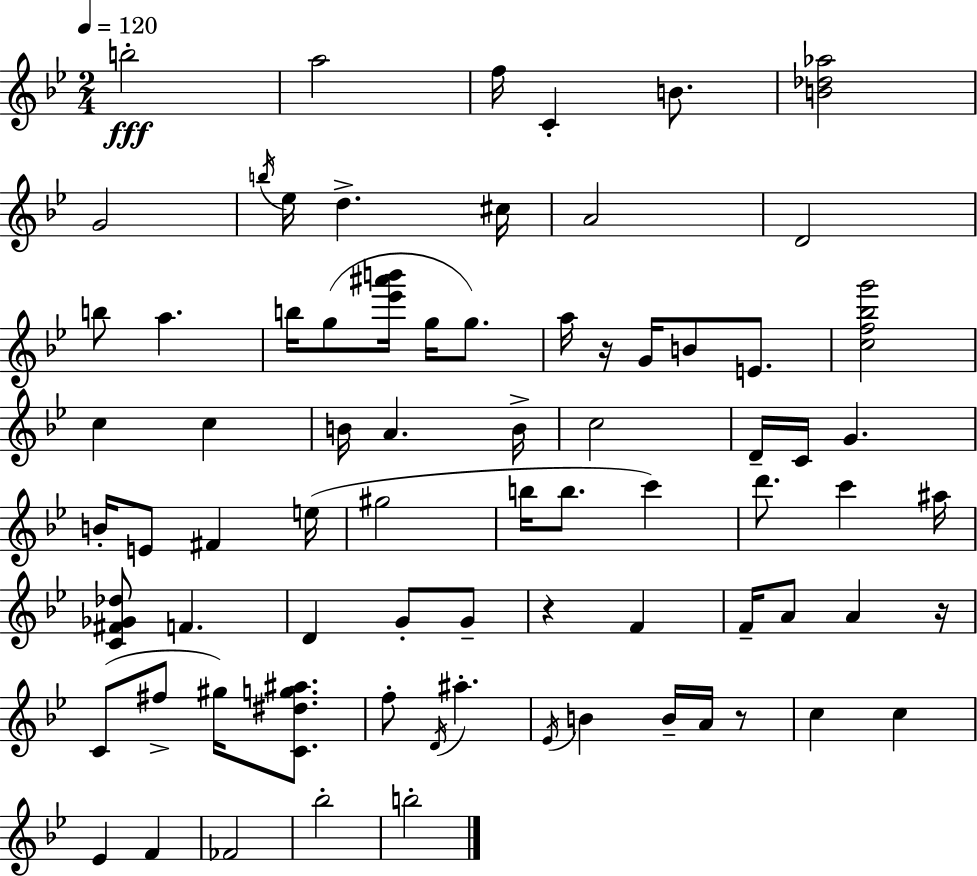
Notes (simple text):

B5/h A5/h F5/s C4/q B4/e. [B4,Db5,Ab5]/h G4/h {B5/s} Eb5/s D5/q. C#5/s A4/h D4/h B5/e A5/q. B5/s G5/e [Eb6,A#6,B6]/s G5/s G5/e. A5/s R/s G4/s B4/e E4/e. [C5,F5,Bb5,G6]/h C5/q C5/q B4/s A4/q. B4/s C5/h D4/s C4/s G4/q. B4/s E4/e F#4/q E5/s G#5/h B5/s B5/e. C6/q D6/e. C6/q A#5/s [C4,F#4,Gb4,Db5]/e F4/q. D4/q G4/e G4/e R/q F4/q F4/s A4/e A4/q R/s C4/e F#5/e G#5/s [C4,D#5,G5,A#5]/e. F5/e {D4/s} A#5/q. {Eb4/s} B4/q B4/s A4/s R/e C5/q C5/q Eb4/q F4/q Fb4/h Bb5/h B5/h